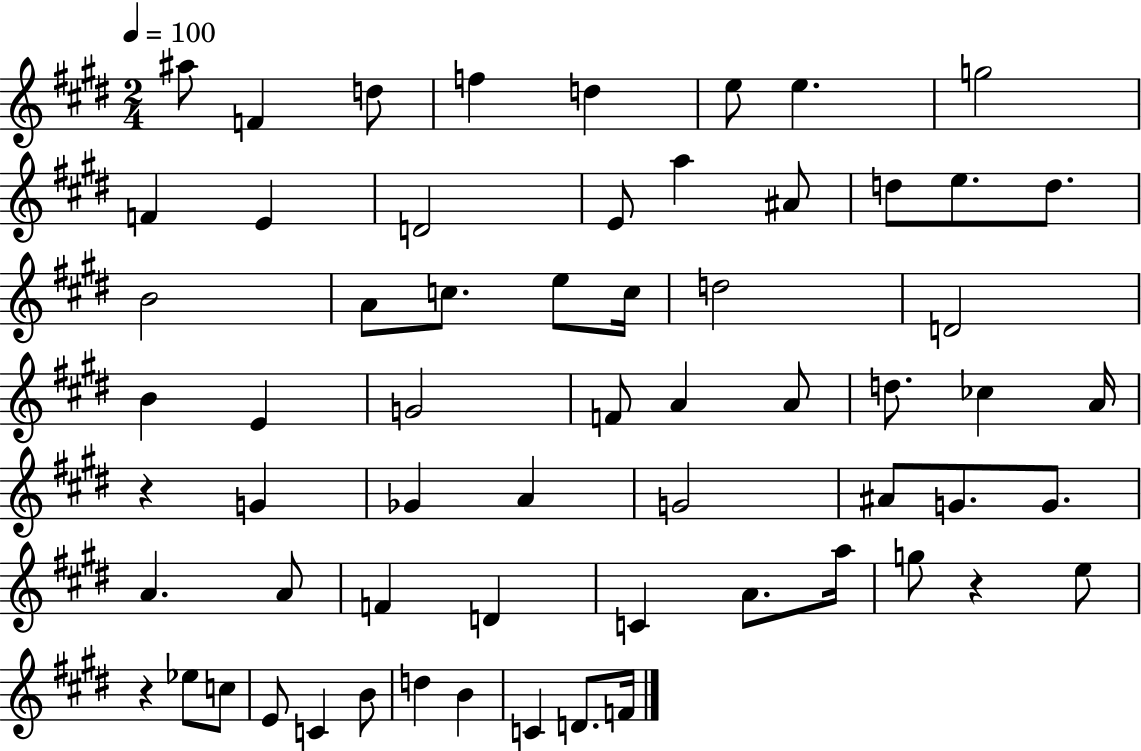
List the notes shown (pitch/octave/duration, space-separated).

A#5/e F4/q D5/e F5/q D5/q E5/e E5/q. G5/h F4/q E4/q D4/h E4/e A5/q A#4/e D5/e E5/e. D5/e. B4/h A4/e C5/e. E5/e C5/s D5/h D4/h B4/q E4/q G4/h F4/e A4/q A4/e D5/e. Cb5/q A4/s R/q G4/q Gb4/q A4/q G4/h A#4/e G4/e. G4/e. A4/q. A4/e F4/q D4/q C4/q A4/e. A5/s G5/e R/q E5/e R/q Eb5/e C5/e E4/e C4/q B4/e D5/q B4/q C4/q D4/e. F4/s